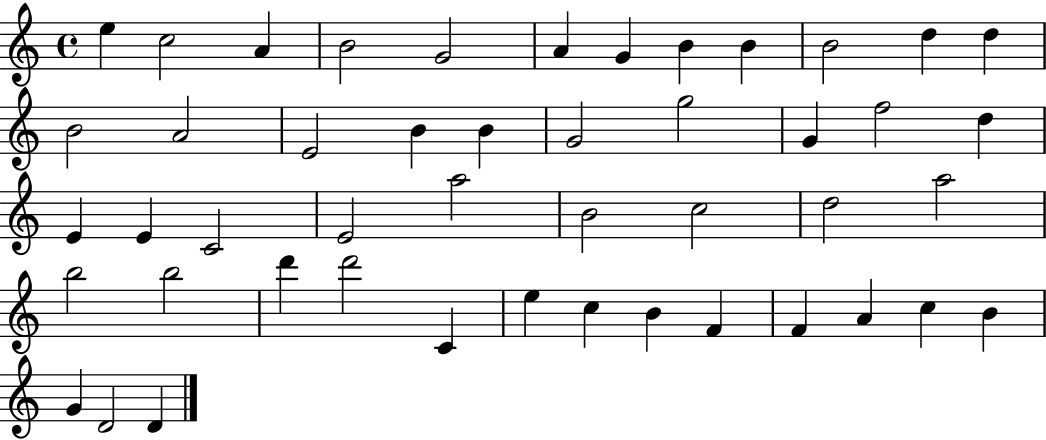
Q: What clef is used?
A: treble